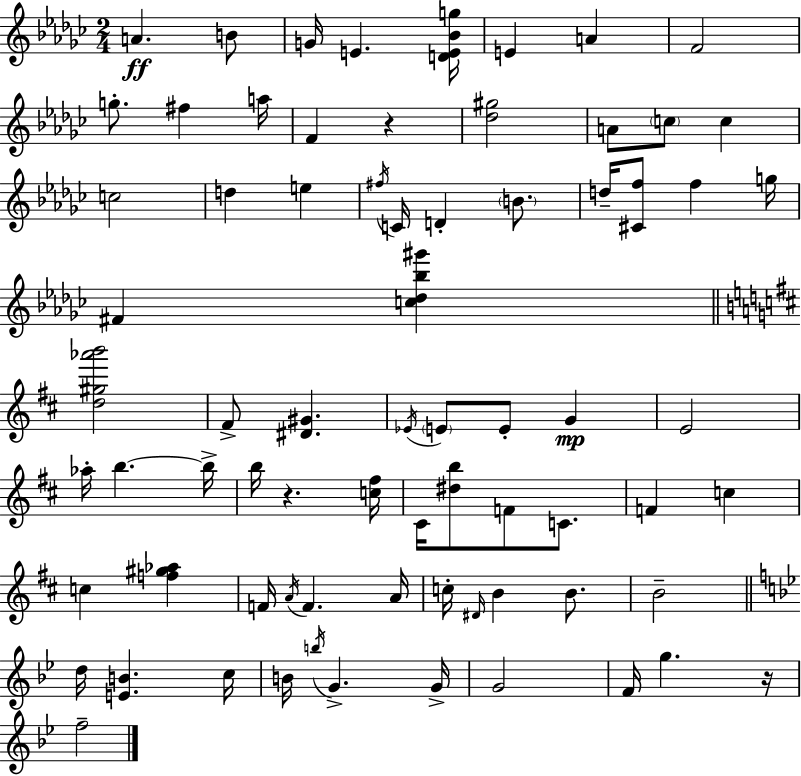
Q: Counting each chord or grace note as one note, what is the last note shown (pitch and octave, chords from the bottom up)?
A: F5